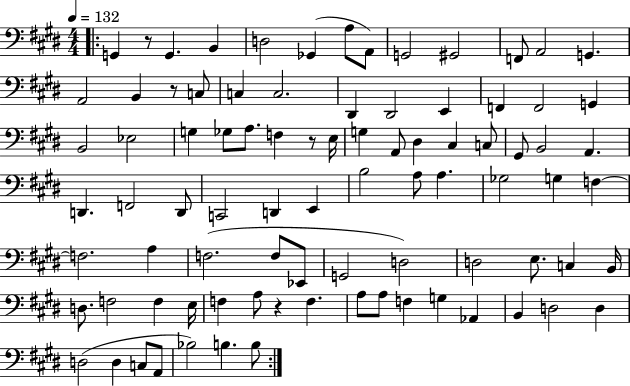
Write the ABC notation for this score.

X:1
T:
M:4/4
L:1/8
Q:1/4=132
K:E clef=bass
|: =G,,2 z =G,,3 B,,2 | =D,4 (_G,,2 A, A,,) | =G,,4 ^G,,4 | =F,, A,,4 =G,,3 |
A,,4 B,,2 z =C, | =C,2 =C,6 | D,,2 D,,4 E,,2 | =F,,2 =F,,4 =G,,2 |
B,,4 _E,4 | =G,2 _G, A,3/2 =F,2 z E,/2 | =G,2 A,, D,2 C,2 =C, | G,, B,,4 A,,3 |
=D,,3 =F,,4 =D,, | =C,,4 =D,,2 E,,2 | B,4 A, A,3 | _G,4 =G,2 =F,2- |
=F,6 A,2 | (=F,6 =F, _E,, | =G,,4 =D,4) | =D,4 E,3/2 =C,2 B,,/2 |
=D,3/2 =F,4 =F,2 E,/2 | =F,2 A, z2 =F,3 | A, A, =F,2 =G,2 _A,,2 | B,,2 =D,4 =D,2 |
(=D,4 =D,2 =C, A,, | _B,4) =B,3 =B, :|